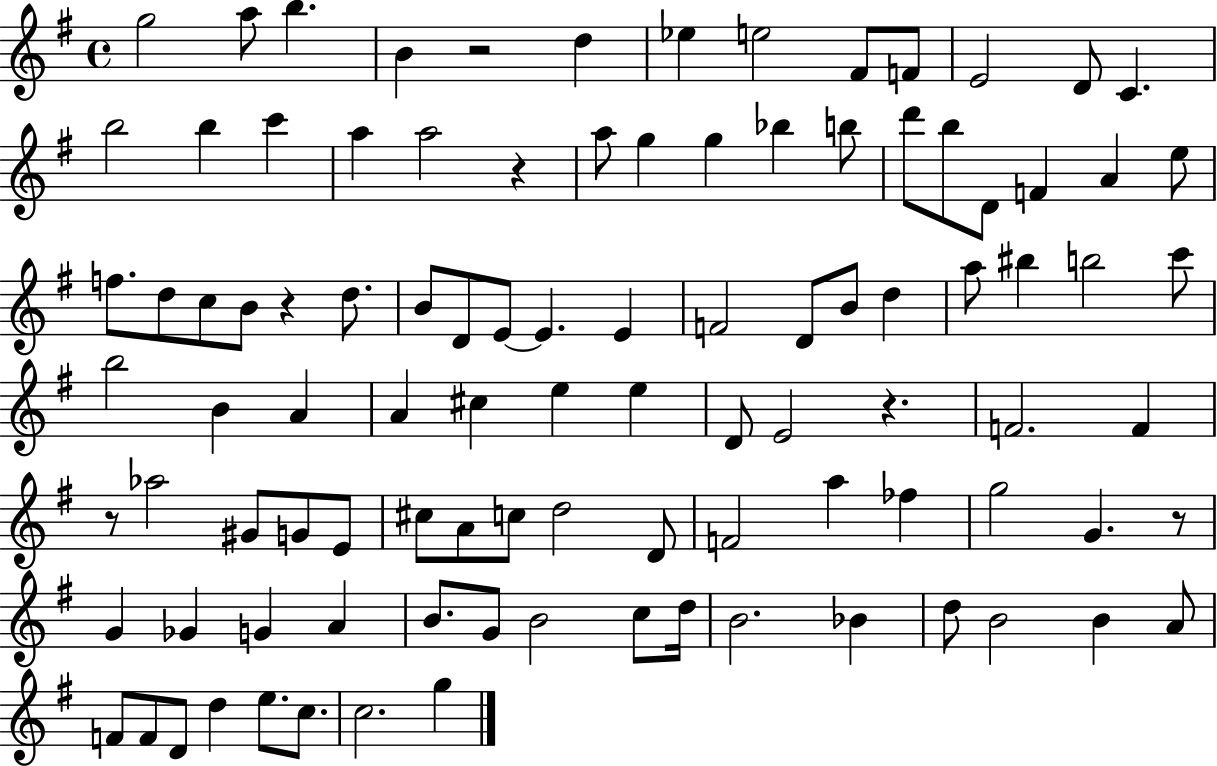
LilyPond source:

{
  \clef treble
  \time 4/4
  \defaultTimeSignature
  \key g \major
  g''2 a''8 b''4. | b'4 r2 d''4 | ees''4 e''2 fis'8 f'8 | e'2 d'8 c'4. | \break b''2 b''4 c'''4 | a''4 a''2 r4 | a''8 g''4 g''4 bes''4 b''8 | d'''8 b''8 d'8 f'4 a'4 e''8 | \break f''8. d''8 c''8 b'8 r4 d''8. | b'8 d'8 e'8~ e'4. e'4 | f'2 d'8 b'8 d''4 | a''8 bis''4 b''2 c'''8 | \break b''2 b'4 a'4 | a'4 cis''4 e''4 e''4 | d'8 e'2 r4. | f'2. f'4 | \break r8 aes''2 gis'8 g'8 e'8 | cis''8 a'8 c''8 d''2 d'8 | f'2 a''4 fes''4 | g''2 g'4. r8 | \break g'4 ges'4 g'4 a'4 | b'8. g'8 b'2 c''8 d''16 | b'2. bes'4 | d''8 b'2 b'4 a'8 | \break f'8 f'8 d'8 d''4 e''8. c''8. | c''2. g''4 | \bar "|."
}